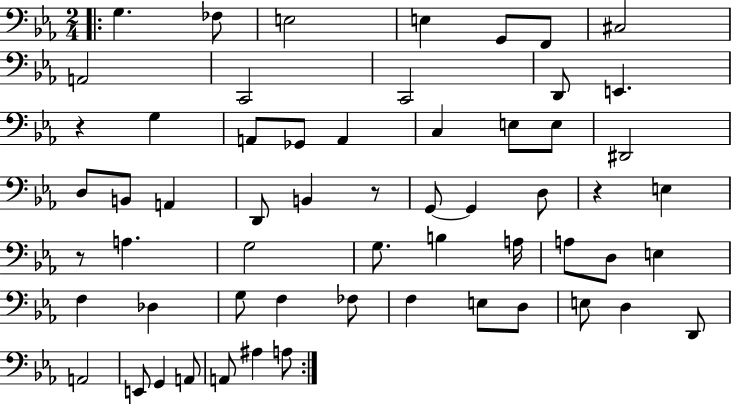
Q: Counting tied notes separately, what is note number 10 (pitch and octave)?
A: C2